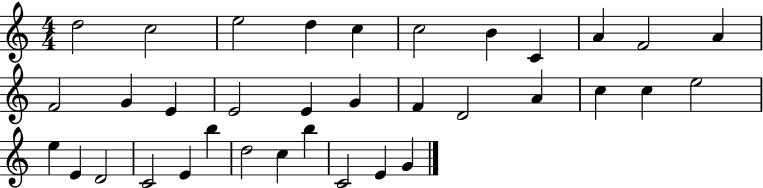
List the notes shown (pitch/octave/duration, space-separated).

D5/h C5/h E5/h D5/q C5/q C5/h B4/q C4/q A4/q F4/h A4/q F4/h G4/q E4/q E4/h E4/q G4/q F4/q D4/h A4/q C5/q C5/q E5/h E5/q E4/q D4/h C4/h E4/q B5/q D5/h C5/q B5/q C4/h E4/q G4/q